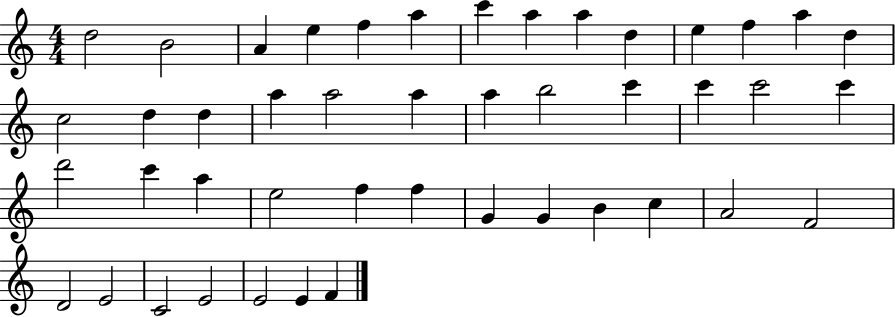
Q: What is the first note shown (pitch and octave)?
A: D5